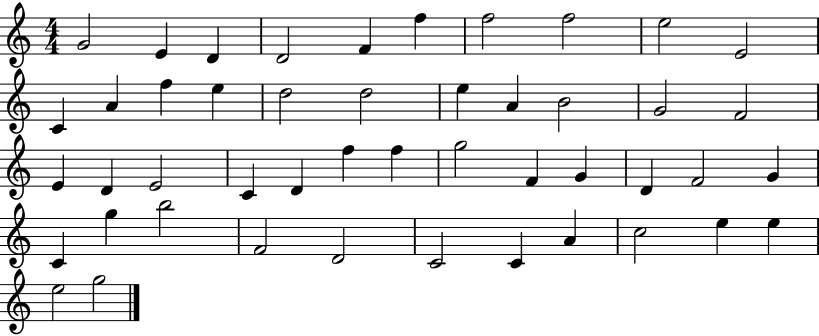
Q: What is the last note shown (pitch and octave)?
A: G5